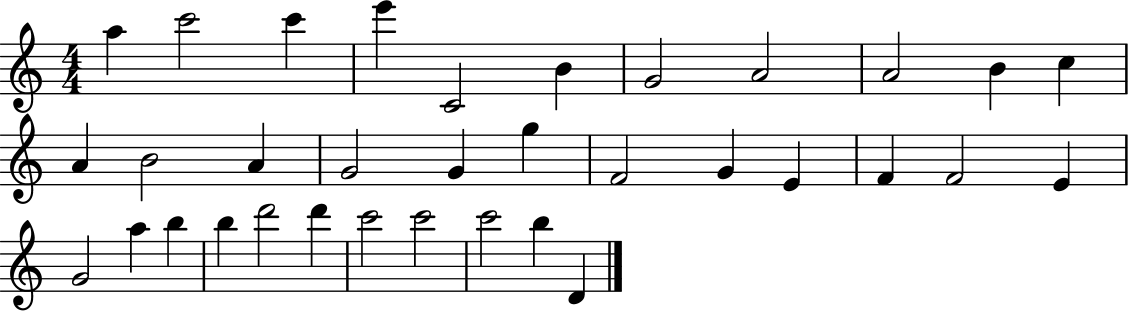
A5/q C6/h C6/q E6/q C4/h B4/q G4/h A4/h A4/h B4/q C5/q A4/q B4/h A4/q G4/h G4/q G5/q F4/h G4/q E4/q F4/q F4/h E4/q G4/h A5/q B5/q B5/q D6/h D6/q C6/h C6/h C6/h B5/q D4/q